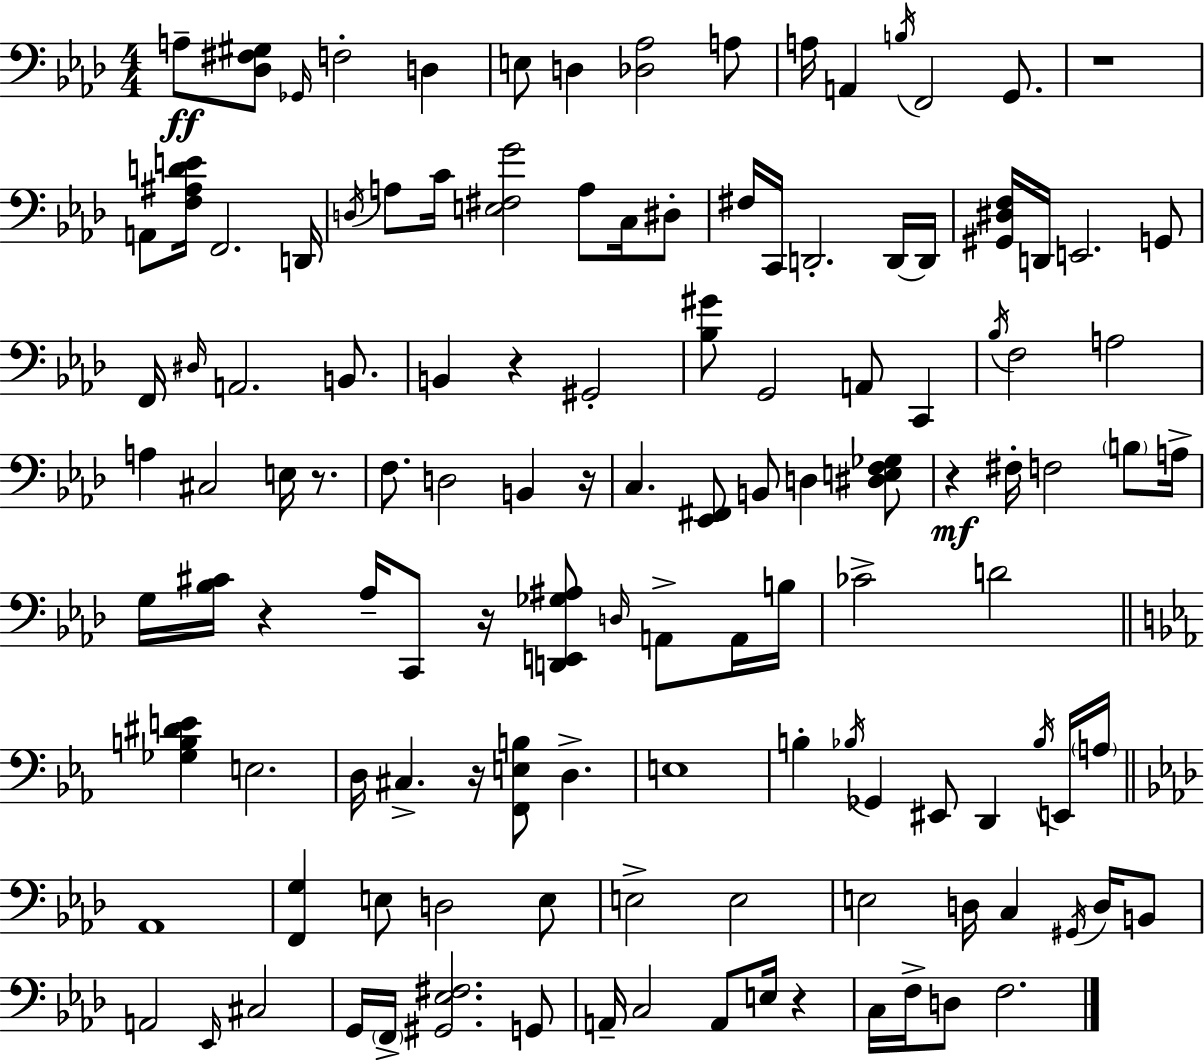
{
  \clef bass
  \numericTimeSignature
  \time 4/4
  \key f \minor
  a8--\ff <des fis gis>8 \grace { ges,16 } f2-. d4 | e8 d4 <des aes>2 a8 | a16 a,4 \acciaccatura { b16 } f,2 g,8. | r1 | \break a,8 <f ais d' e'>16 f,2. d,16 | \acciaccatura { d16 } a8 c'16 <e fis g'>2 a8 c16 dis8-. | fis16 c,16 d,2.-. d,16~ d,16 | <gis, dis f>16 d,16 e,2. g,8 | \break f,16 \grace { dis16 } a,2. b,8. | b,4 r4 gis,2-. | <bes gis'>8 g,2 a,8 c,4 | \acciaccatura { bes16 } f2 a2 | \break a4 cis2 e16 r8. | f8. d2 b,4 r16 | c4. <ees, fis,>8 b,8 d4 <dis e f ges>8 | r4\mf fis16-. f2 \parenthesize b8 a16-> | \break g16 <bes cis'>16 r4 aes16-- c,8 r16 <d, e, ges ais>8 \grace { d16 } a,8-> a,16 b16 | ces'2-> d'2 | \bar "||" \break \key ees \major <ges b dis' e'>4 e2. | d16 cis4.-> r16 <f, e b>8 d4.-> | e1 | b4-. \acciaccatura { bes16 } ges,4 eis,8 d,4 \acciaccatura { bes16 } e,16 \parenthesize a16 | \break \bar "||" \break \key aes \major aes,1 | <f, g>4 e8 d2 e8 | e2-> e2 | e2 d16 c4 \acciaccatura { gis,16 } d16 b,8 | \break a,2 \grace { ees,16 } cis2 | g,16 \parenthesize f,16-> <gis, ees fis>2. g,8 | a,16-- c2 a,8 e16 r4 | c16 f16-> d8 f2. | \break \bar "|."
}